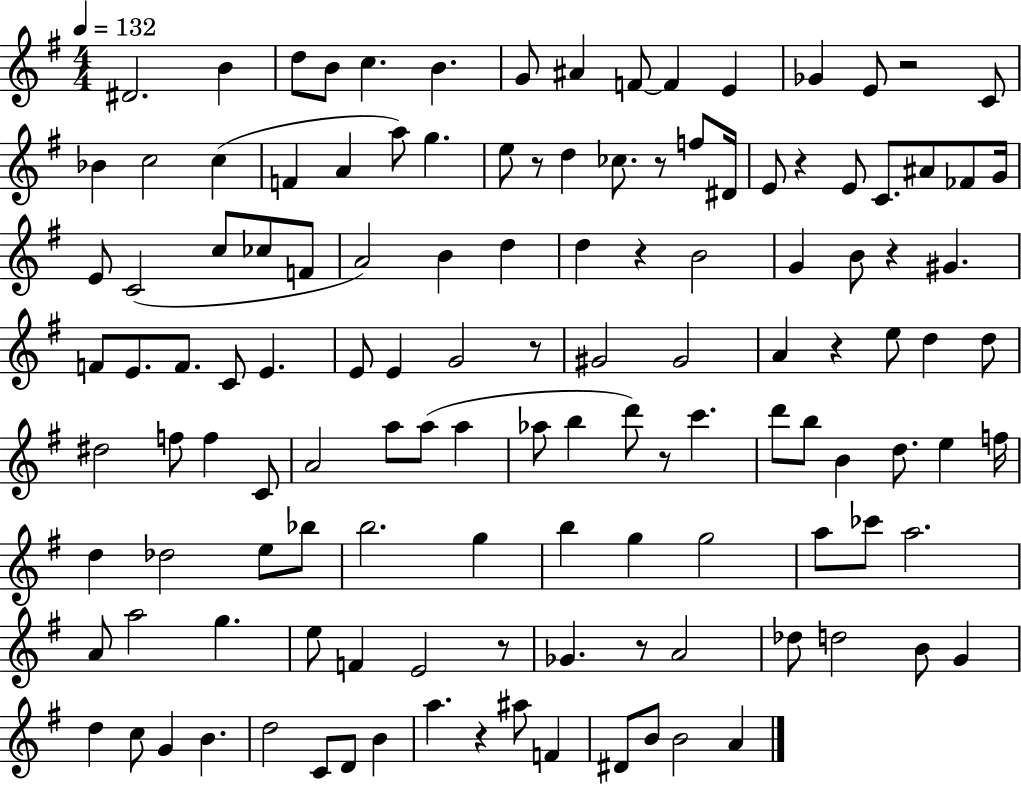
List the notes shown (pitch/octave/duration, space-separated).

D#4/h. B4/q D5/e B4/e C5/q. B4/q. G4/e A#4/q F4/e F4/q E4/q Gb4/q E4/e R/h C4/e Bb4/q C5/h C5/q F4/q A4/q A5/e G5/q. E5/e R/e D5/q Cb5/e. R/e F5/e D#4/s E4/e R/q E4/e C4/e. A#4/e Fb4/e G4/s E4/e C4/h C5/e Cb5/e F4/e A4/h B4/q D5/q D5/q R/q B4/h G4/q B4/e R/q G#4/q. F4/e E4/e. F4/e. C4/e E4/q. E4/e E4/q G4/h R/e G#4/h G#4/h A4/q R/q E5/e D5/q D5/e D#5/h F5/e F5/q C4/e A4/h A5/e A5/e A5/q Ab5/e B5/q D6/e R/e C6/q. D6/e B5/e B4/q D5/e. E5/q F5/s D5/q Db5/h E5/e Bb5/e B5/h. G5/q B5/q G5/q G5/h A5/e Cb6/e A5/h. A4/e A5/h G5/q. E5/e F4/q E4/h R/e Gb4/q. R/e A4/h Db5/e D5/h B4/e G4/q D5/q C5/e G4/q B4/q. D5/h C4/e D4/e B4/q A5/q. R/q A#5/e F4/q D#4/e B4/e B4/h A4/q